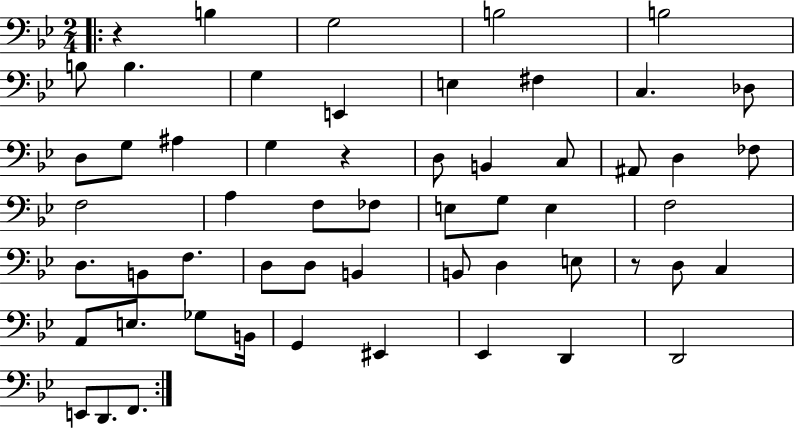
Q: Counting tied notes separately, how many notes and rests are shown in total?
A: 56